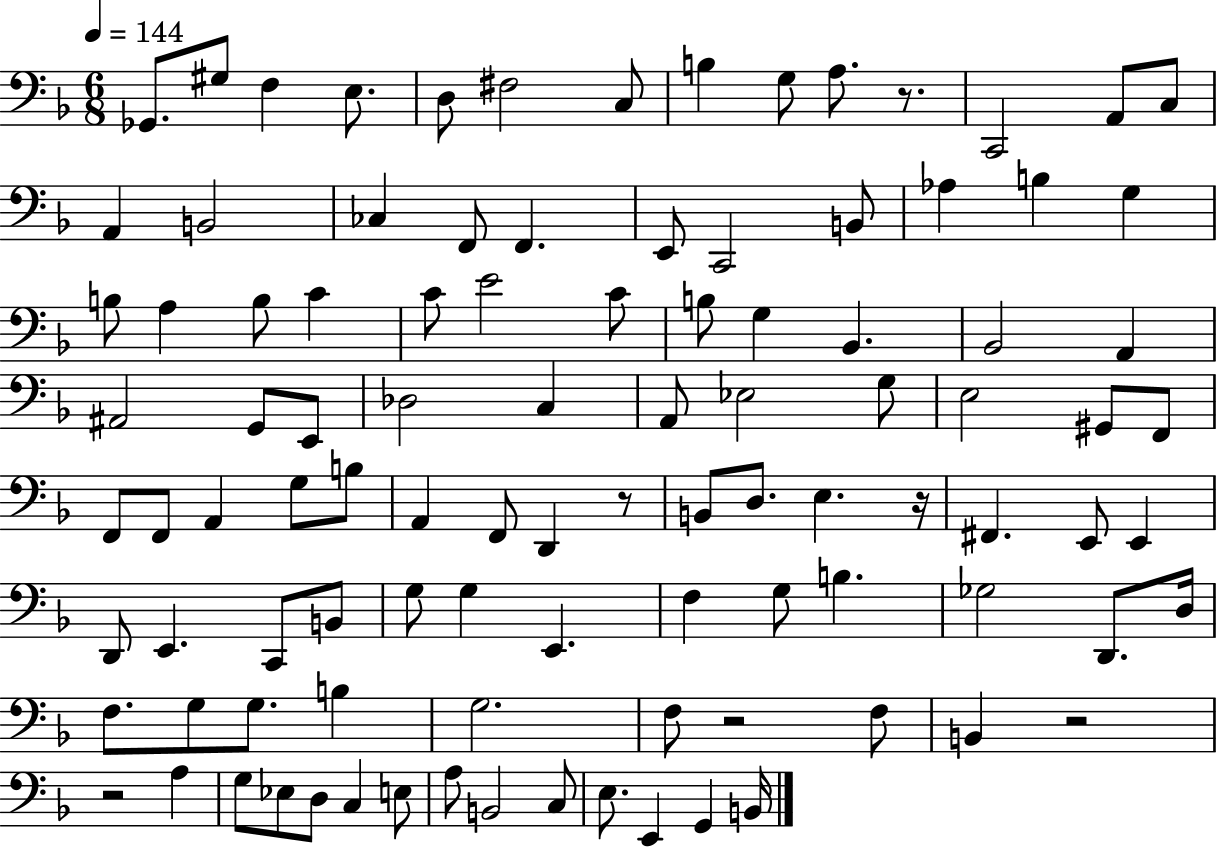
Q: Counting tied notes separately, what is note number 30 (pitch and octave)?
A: E4